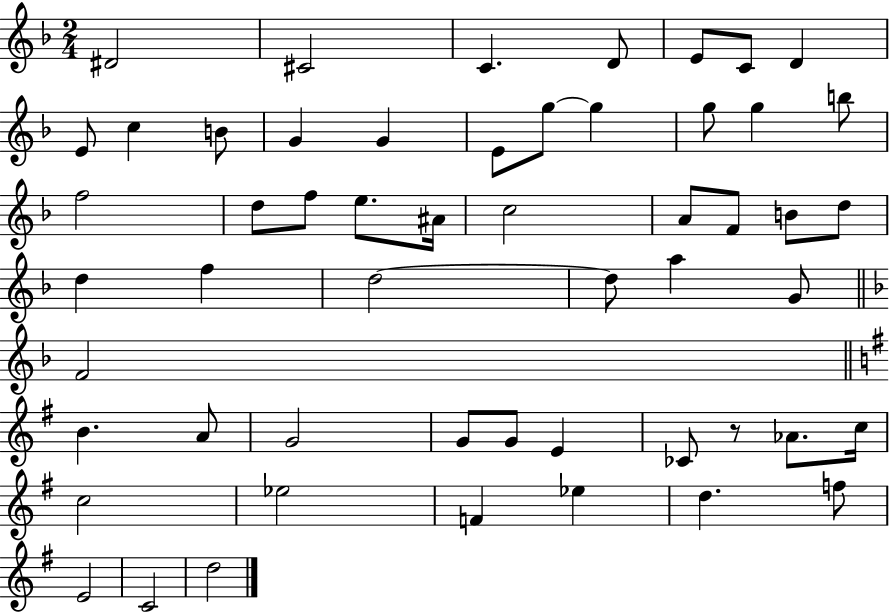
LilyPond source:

{
  \clef treble
  \numericTimeSignature
  \time 2/4
  \key f \major
  dis'2 | cis'2 | c'4. d'8 | e'8 c'8 d'4 | \break e'8 c''4 b'8 | g'4 g'4 | e'8 g''8~ g''4 | g''8 g''4 b''8 | \break f''2 | d''8 f''8 e''8. ais'16 | c''2 | a'8 f'8 b'8 d''8 | \break d''4 f''4 | d''2~ | d''8 a''4 g'8 | \bar "||" \break \key d \minor f'2 | \bar "||" \break \key g \major b'4. a'8 | g'2 | g'8 g'8 e'4 | ces'8 r8 aes'8. c''16 | \break c''2 | ees''2 | f'4 ees''4 | d''4. f''8 | \break e'2 | c'2 | d''2 | \bar "|."
}